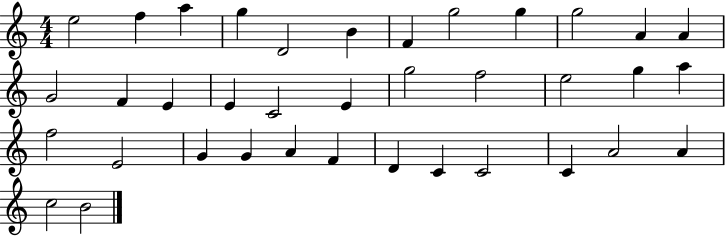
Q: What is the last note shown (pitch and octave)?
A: B4